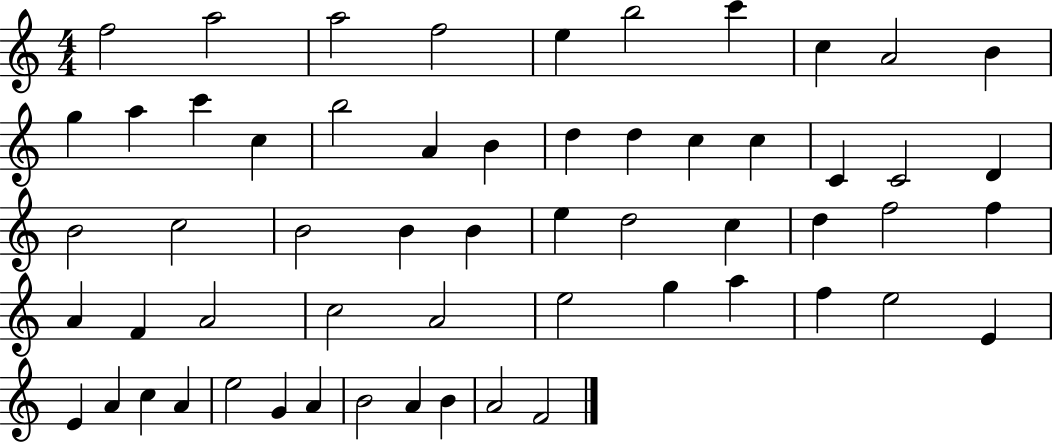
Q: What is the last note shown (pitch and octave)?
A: F4